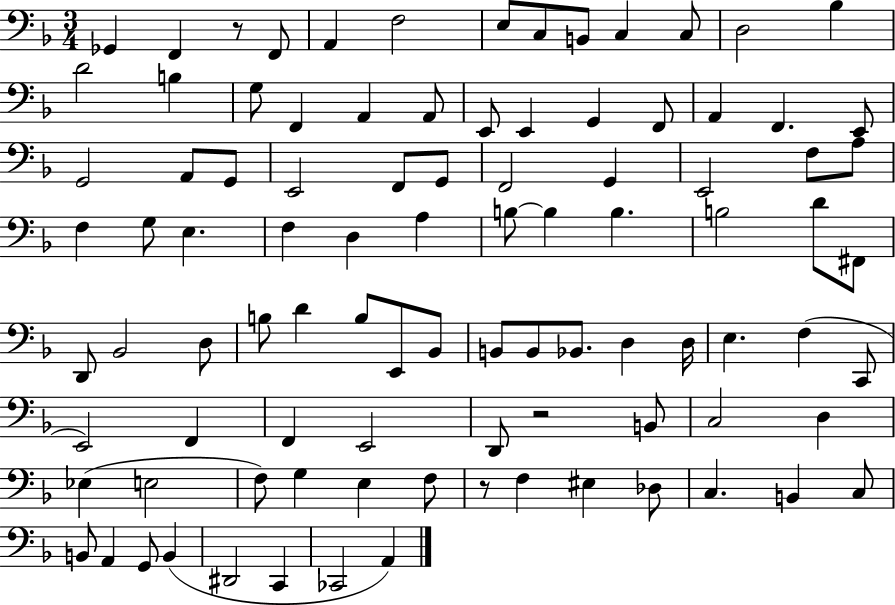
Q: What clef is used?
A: bass